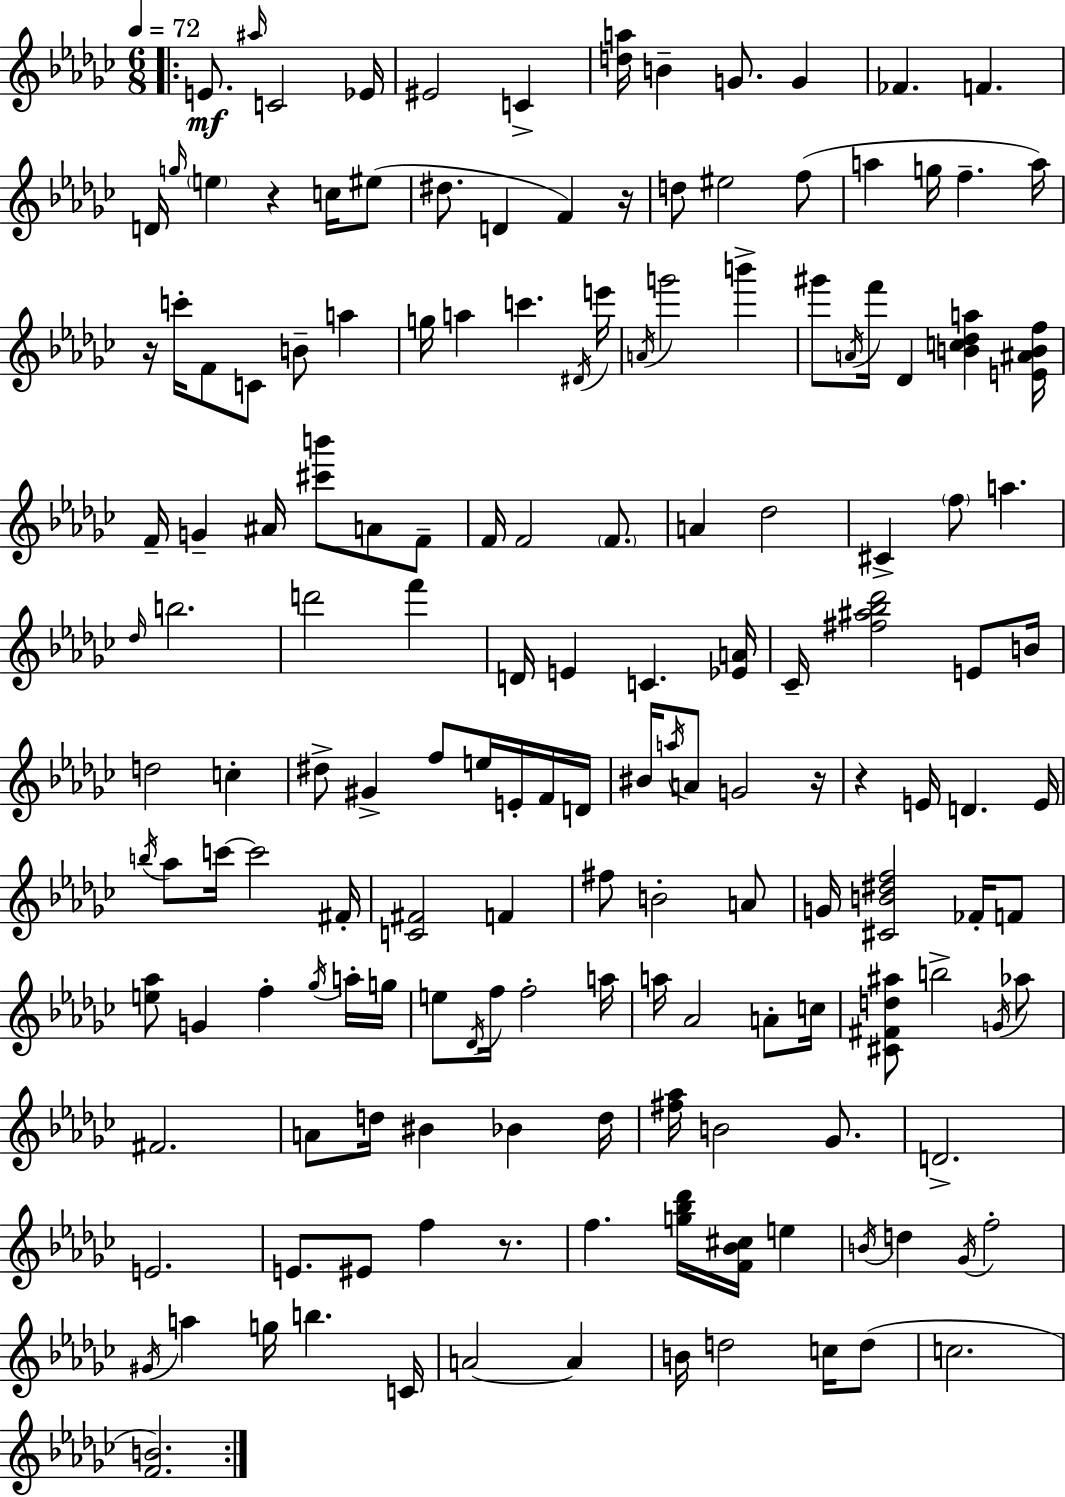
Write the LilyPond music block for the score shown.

{
  \clef treble
  \numericTimeSignature
  \time 6/8
  \key ees \minor
  \tempo 4 = 72
  \repeat volta 2 { \bar ".|:" e'8.\mf \grace { ais''16 } c'2 ees'16 | eis'2 c'4-> | <d'' a''>16 b'4-- g'8. g'4 | fes'4. f'4. | \break d'16 \grace { g''16 } \parenthesize e''4 r4 c''16 eis''8( | dis''8. d'4 f'4) r16 | d''8 eis''2 f''8( | a''4 g''16 f''4.-- a''16) | \break r16 c'''16-. f'8 c'8 b'8-- a''4 | g''16 a''4 c'''4. \acciaccatura { dis'16 } e'''16 | \acciaccatura { a'16 } g'''2 b'''4-> | gis'''8 \acciaccatura { a'16 } f'''16 des'4 <b' c'' des'' a''>4 <e' ais' b' f''>16 | \break f'16-- g'4-- ais'16 <cis''' b'''>8 a'8 f'8-- | f'16 f'2 \parenthesize f'8. | a'4 des''2 | cis'4-> \parenthesize f''8 a''4. | \break \grace { des''16 } b''2. | d'''2 f'''4 | d'16 e'4 c'4. <ees' a'>16 | ces'16-- <fis'' ais'' bes'' des'''>2 e'8 b'16 | \break d''2 c''4-. | dis''8-> gis'4-> f''8 e''16 e'16-. f'16 d'16 | bis'16 \acciaccatura { a''16 } a'8 g'2 r16 | r4 e'16 d'4. e'16 | \break \acciaccatura { b''16 } aes''8 c'''16~ c'''2 fis'16-. | <c' fis'>2 f'4 | fis''8 b'2-. a'8 | g'16 <cis' b' dis'' f''>2 fes'16-. f'8 | \break <e'' aes''>8 g'4 f''4-. \acciaccatura { ges''16 } a''16-. g''16 | e''8 \acciaccatura { des'16 } f''16 f''2-. a''16 | a''16 aes'2 a'8-. c''16 | <cis' fis' d'' ais''>8 b''2-> \acciaccatura { g'16 } aes''8 | \break fis'2. | a'8 d''16 bis'4 bes'4 d''16 | <fis'' aes''>16 b'2 ges'8. | d'2.-> | \break e'2. | e'8. eis'8 f''4 r8. | f''4. <g'' bes'' des'''>16 <f' bes' cis''>16 e''4 | \acciaccatura { b'16 } d''4 \acciaccatura { ges'16 } f''2-. | \break \acciaccatura { gis'16 } a''4 g''16 b''4. c'16 | a'2~ a'4 | b'16 d''2 c''16 d''8( | c''2. | \break <f' b'>2.) | }
}